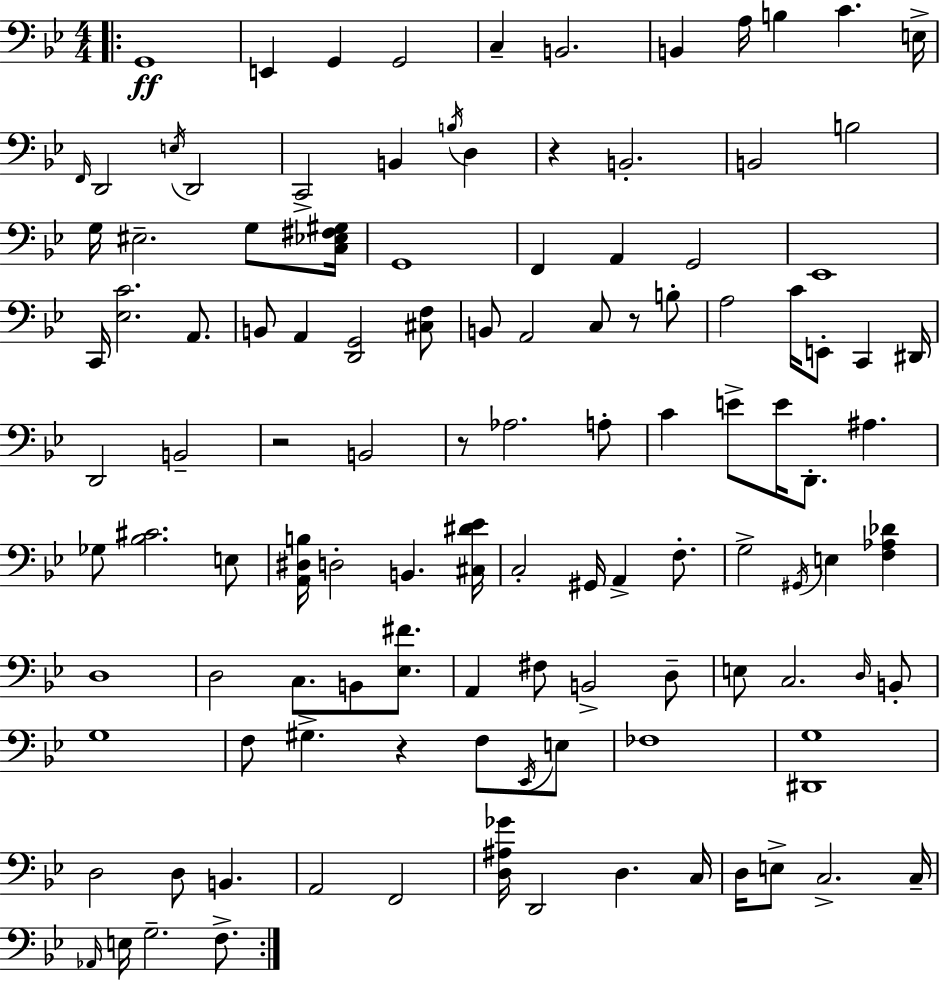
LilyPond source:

{
  \clef bass
  \numericTimeSignature
  \time 4/4
  \key bes \major
  \repeat volta 2 { \bar ".|:" g,1\ff | e,4 g,4 g,2 | c4-- b,2. | b,4 a16 b4 c'4. e16-> | \break \grace { f,16 } d,2 \acciaccatura { e16 } d,2 | c,2-> b,4 \acciaccatura { b16 } d4 | r4 b,2.-. | b,2 b2 | \break g16 eis2.-- g8 <c ees fis gis>16 | g,1 | f,4 a,4 g,2 | ees,1 | \break c,16 <ees c'>2. a,8. | b,8 a,4 <d, g,>2 <cis f>8 | b,8 a,2 c8 r8 b8-. | a2 c'16 e,8-. c,4 dis,16 | \break d,2 b,2-- | r2 b,2 | r8 aes2. a8-. | c'4 e'8-> e'16 d,8.-. ais4. | \break ges8 <bes cis'>2. e8 | <a, dis b>16 d2-. b,4. <cis dis' ees'>16 | c2-. gis,16 a,4-> f8.-. | g2-> \acciaccatura { gis,16 } e4 <f aes des'>4 | \break d1 | d2 c8. b,8 <ees fis'>8. | a,4 fis8 b,2-> d8-- | e8 c2. \grace { d16 } b,8-. | \break g1 | f8 gis4.-> r4 f8 \acciaccatura { ees,16 } e8 | fes1 | <dis, g>1 | \break d2 d8 b,4. | a,2 f,2 | <d ais ges'>16 d,2 d4. c16 | d16 e8-> c2.-> c16-- | \break \grace { aes,16 } e16 g2.-- f8.-> | }
}